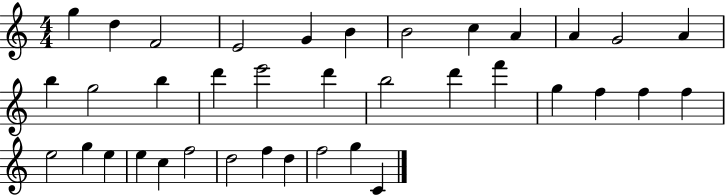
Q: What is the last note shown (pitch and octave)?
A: C4